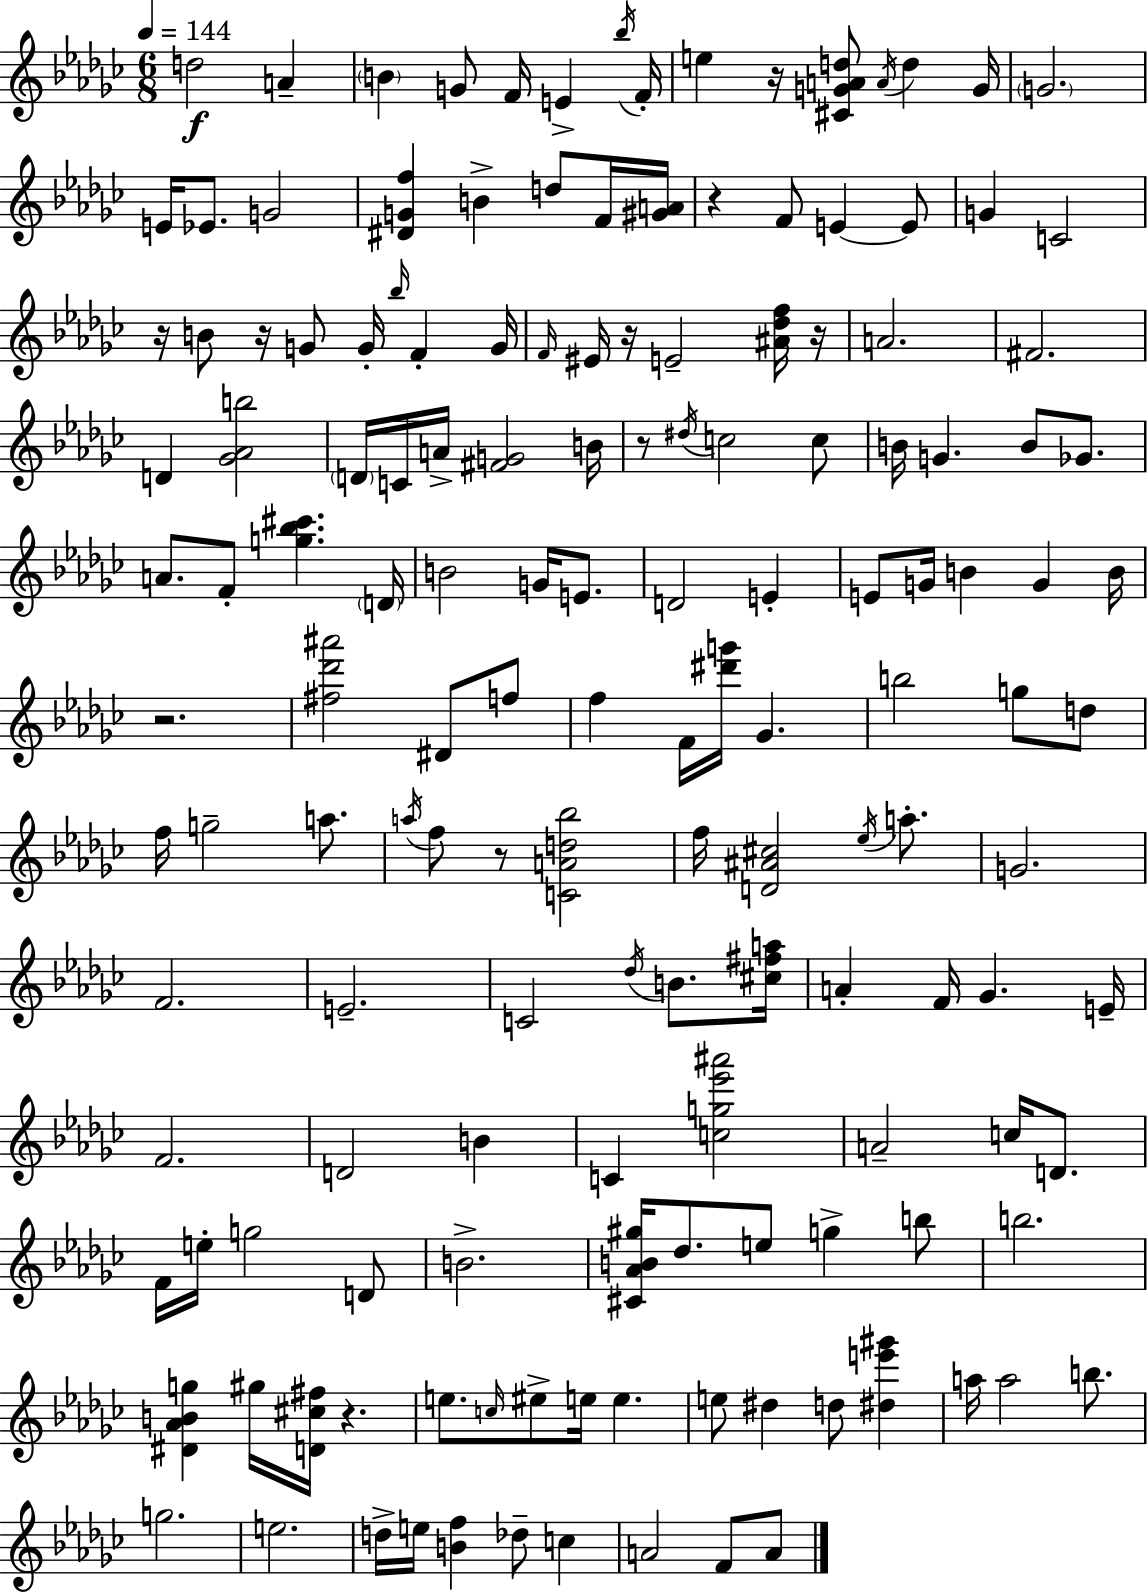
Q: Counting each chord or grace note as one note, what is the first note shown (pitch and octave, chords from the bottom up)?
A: D5